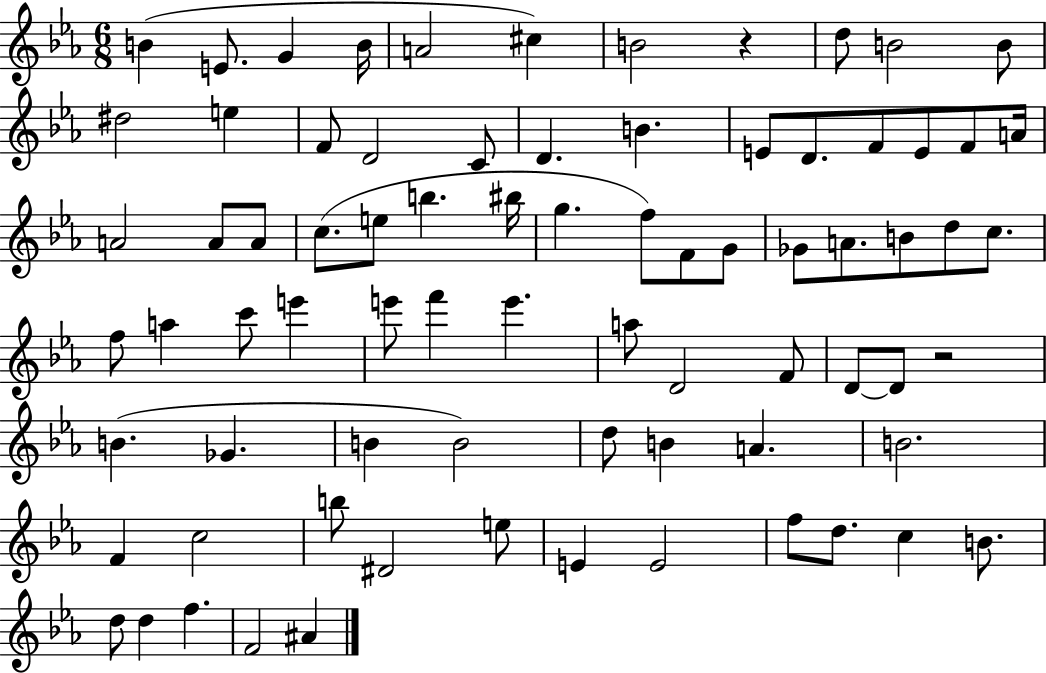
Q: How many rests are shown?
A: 2